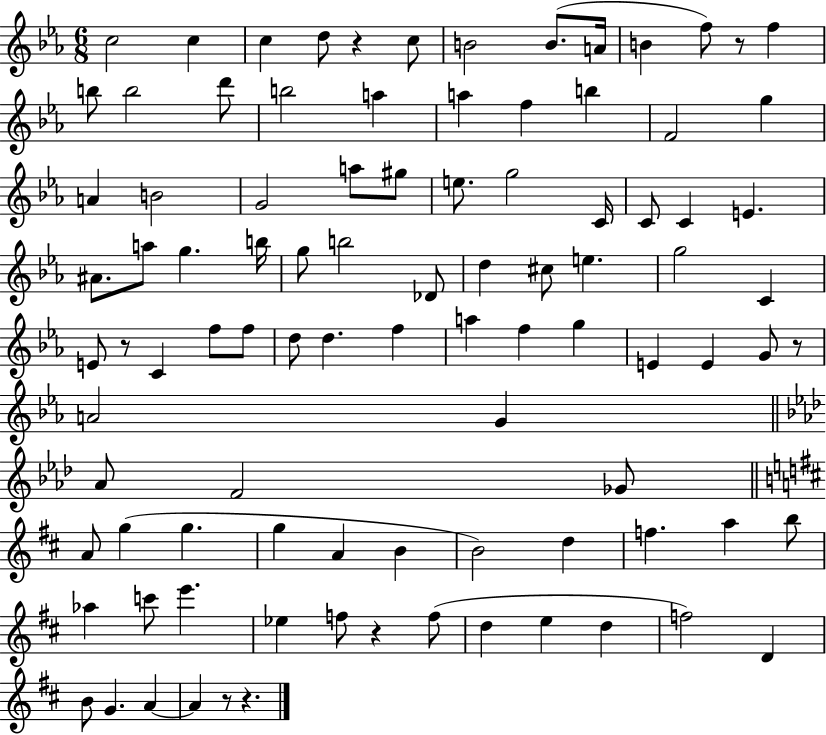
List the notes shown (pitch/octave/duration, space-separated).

C5/h C5/q C5/q D5/e R/q C5/e B4/h B4/e. A4/s B4/q F5/e R/e F5/q B5/e B5/h D6/e B5/h A5/q A5/q F5/q B5/q F4/h G5/q A4/q B4/h G4/h A5/e G#5/e E5/e. G5/h C4/s C4/e C4/q E4/q. A#4/e. A5/e G5/q. B5/s G5/e B5/h Db4/e D5/q C#5/e E5/q. G5/h C4/q E4/e R/e C4/q F5/e F5/e D5/e D5/q. F5/q A5/q F5/q G5/q E4/q E4/q G4/e R/e A4/h G4/q Ab4/e F4/h Gb4/e A4/e G5/q G5/q. G5/q A4/q B4/q B4/h D5/q F5/q. A5/q B5/e Ab5/q C6/e E6/q. Eb5/q F5/e R/q F5/e D5/q E5/q D5/q F5/h D4/q B4/e G4/q. A4/q A4/q R/e R/q.